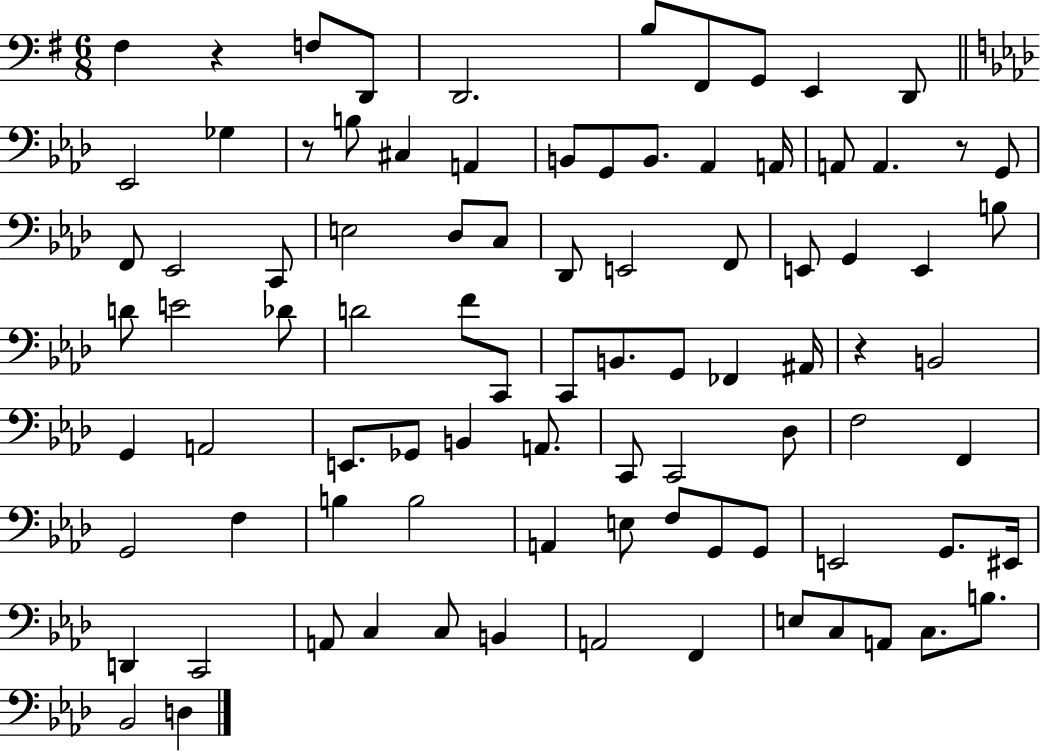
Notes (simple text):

F#3/q R/q F3/e D2/e D2/h. B3/e F#2/e G2/e E2/q D2/e Eb2/h Gb3/q R/e B3/e C#3/q A2/q B2/e G2/e B2/e. Ab2/q A2/s A2/e A2/q. R/e G2/e F2/e Eb2/h C2/e E3/h Db3/e C3/e Db2/e E2/h F2/e E2/e G2/q E2/q B3/e D4/e E4/h Db4/e D4/h F4/e C2/e C2/e B2/e. G2/e Fb2/q A#2/s R/q B2/h G2/q A2/h E2/e. Gb2/e B2/q A2/e. C2/e C2/h Db3/e F3/h F2/q G2/h F3/q B3/q B3/h A2/q E3/e F3/e G2/e G2/e E2/h G2/e. E#2/s D2/q C2/h A2/e C3/q C3/e B2/q A2/h F2/q E3/e C3/e A2/e C3/e. B3/e. Bb2/h D3/q